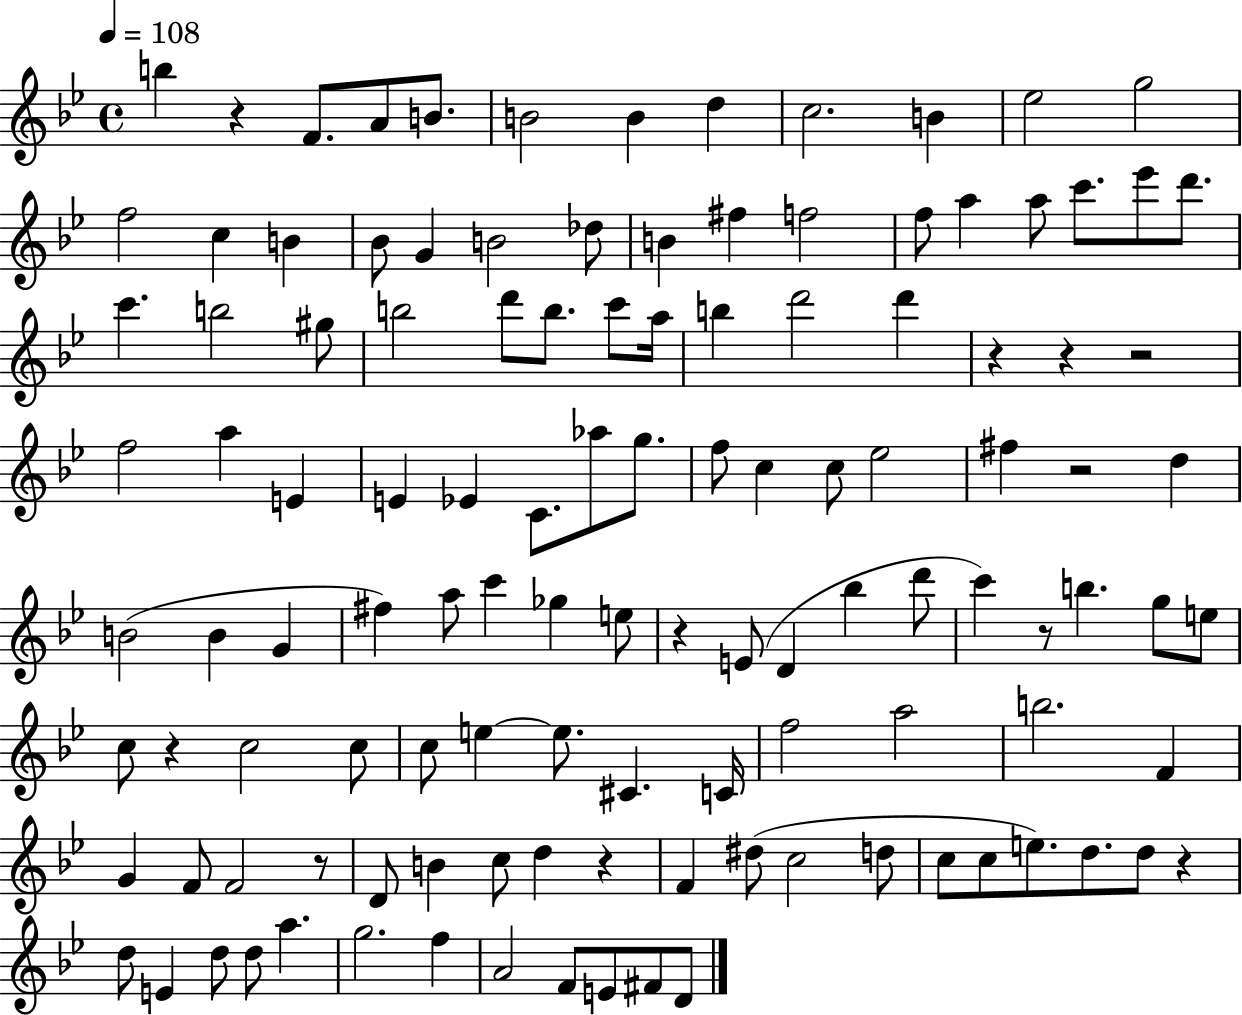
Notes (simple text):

B5/q R/q F4/e. A4/e B4/e. B4/h B4/q D5/q C5/h. B4/q Eb5/h G5/h F5/h C5/q B4/q Bb4/e G4/q B4/h Db5/e B4/q F#5/q F5/h F5/e A5/q A5/e C6/e. Eb6/e D6/e. C6/q. B5/h G#5/e B5/h D6/e B5/e. C6/e A5/s B5/q D6/h D6/q R/q R/q R/h F5/h A5/q E4/q E4/q Eb4/q C4/e. Ab5/e G5/e. F5/e C5/q C5/e Eb5/h F#5/q R/h D5/q B4/h B4/q G4/q F#5/q A5/e C6/q Gb5/q E5/e R/q E4/e D4/q Bb5/q D6/e C6/q R/e B5/q. G5/e E5/e C5/e R/q C5/h C5/e C5/e E5/q E5/e. C#4/q. C4/s F5/h A5/h B5/h. F4/q G4/q F4/e F4/h R/e D4/e B4/q C5/e D5/q R/q F4/q D#5/e C5/h D5/e C5/e C5/e E5/e. D5/e. D5/e R/q D5/e E4/q D5/e D5/e A5/q. G5/h. F5/q A4/h F4/e E4/e F#4/e D4/e